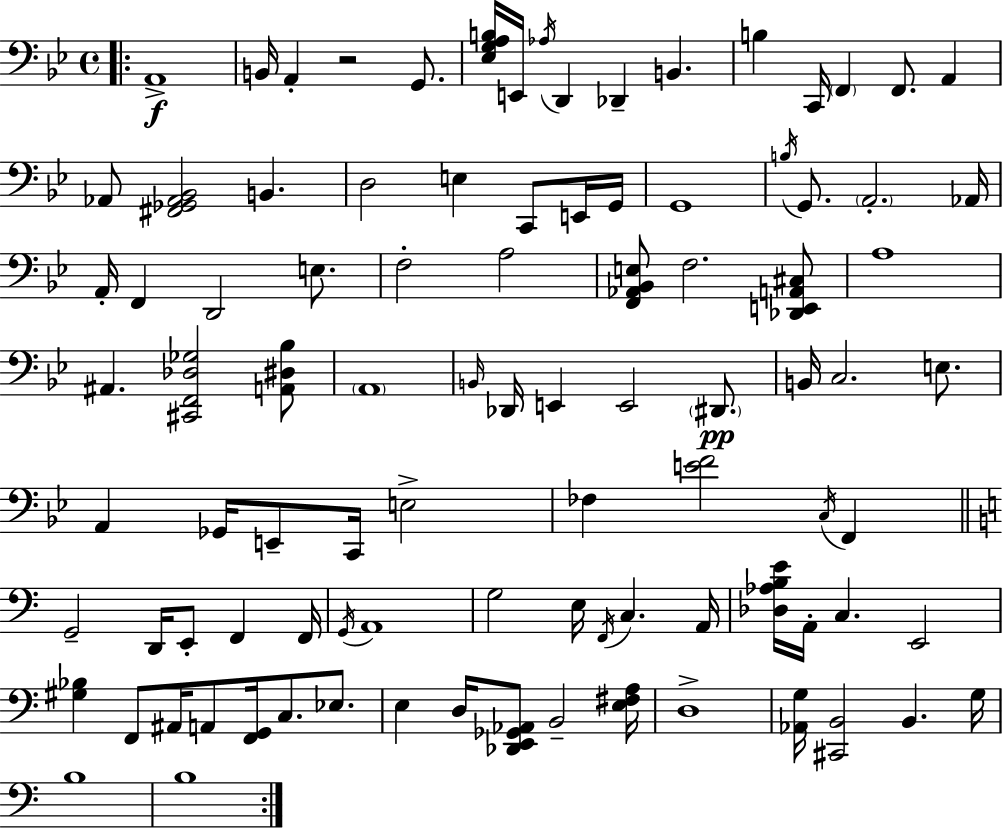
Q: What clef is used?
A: bass